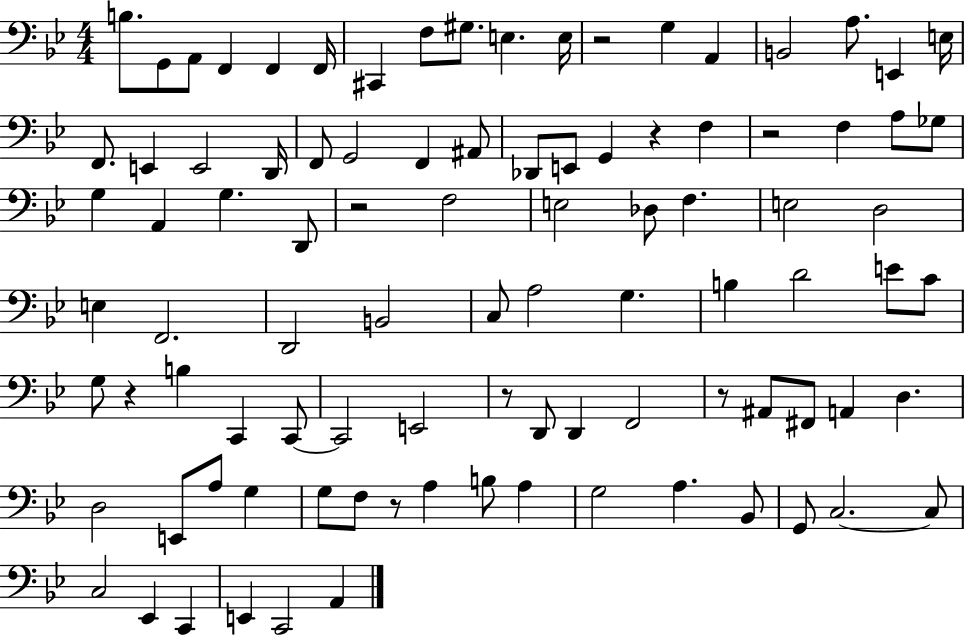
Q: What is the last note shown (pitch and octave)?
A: A2